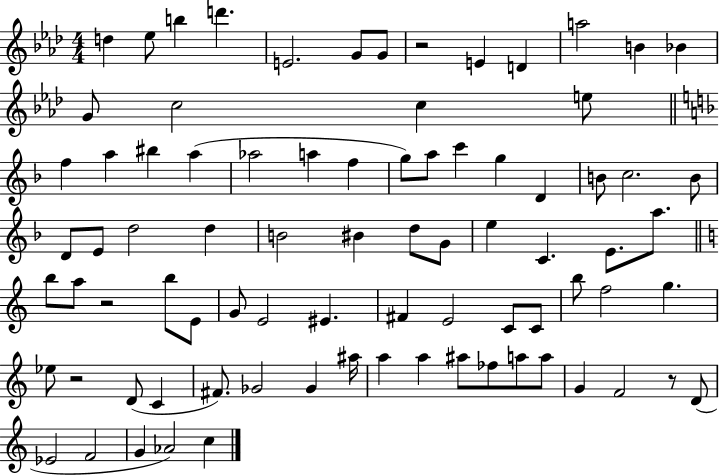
D5/q Eb5/e B5/q D6/q. E4/h. G4/e G4/e R/h E4/q D4/q A5/h B4/q Bb4/q G4/e C5/h C5/q E5/e F5/q A5/q B#5/q A5/q Ab5/h A5/q F5/q G5/e A5/e C6/q G5/q D4/q B4/e C5/h. B4/e D4/e E4/e D5/h D5/q B4/h B#4/q D5/e G4/e E5/q C4/q. E4/e. A5/e. B5/e A5/e R/h B5/e E4/e G4/e E4/h E#4/q. F#4/q E4/h C4/e C4/e B5/e F5/h G5/q. Eb5/e R/h D4/e C4/q F#4/e. Gb4/h Gb4/q A#5/s A5/q A5/q A#5/e Fb5/e A5/e A5/e G4/q F4/h R/e D4/e Eb4/h F4/h G4/q Ab4/h C5/q